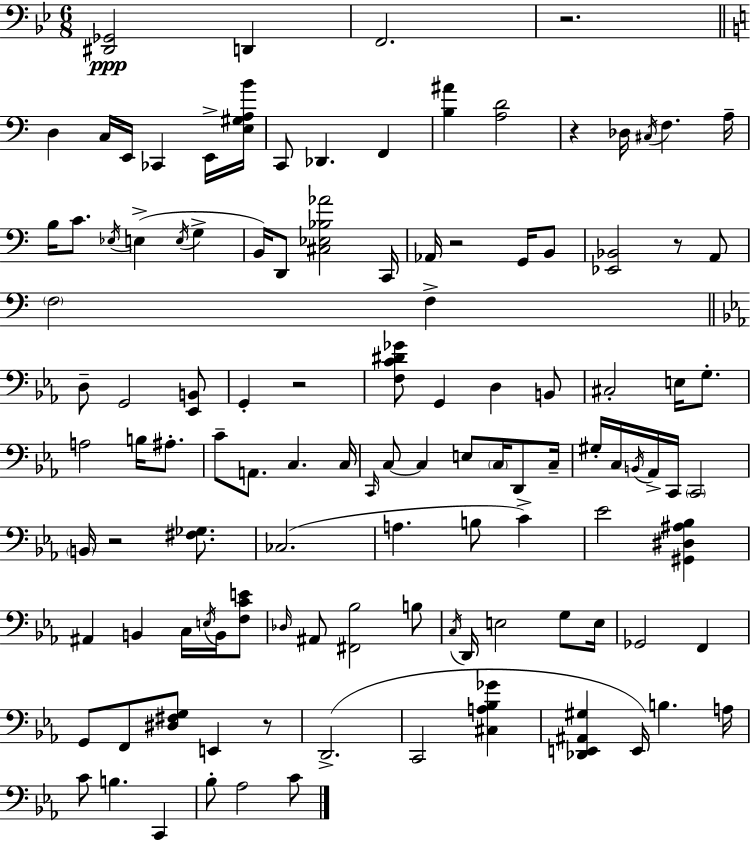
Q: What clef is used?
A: bass